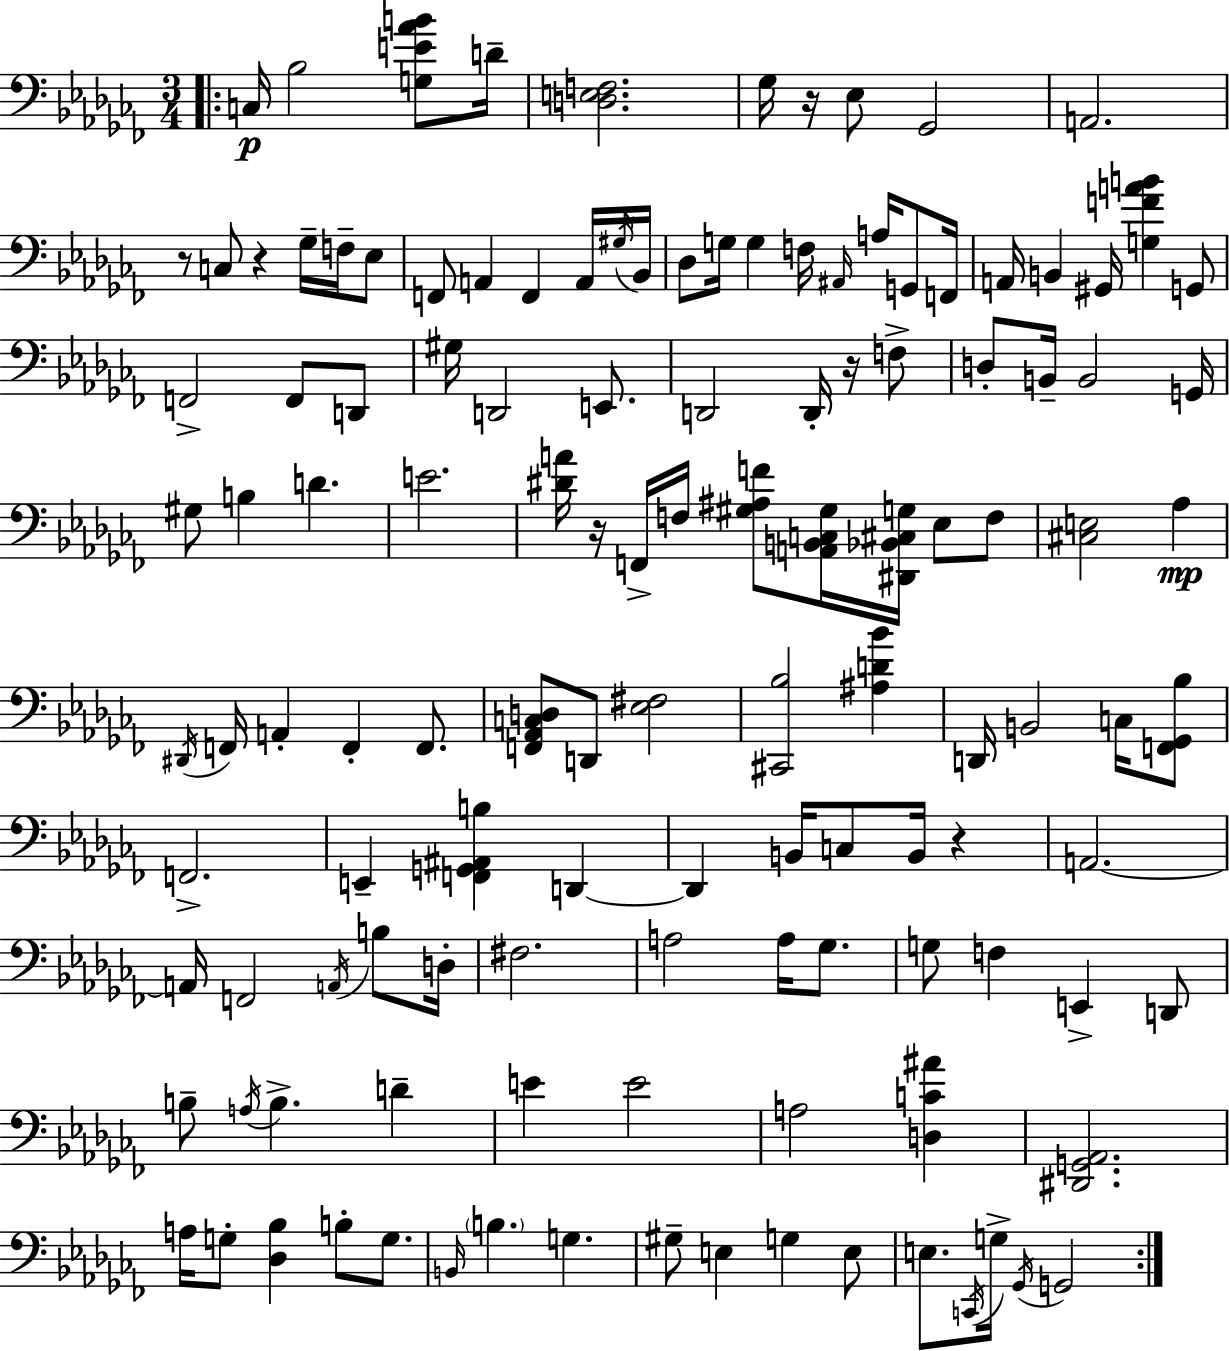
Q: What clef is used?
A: bass